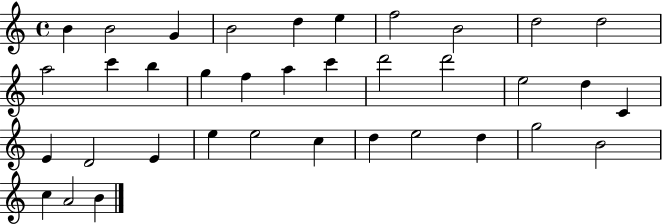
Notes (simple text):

B4/q B4/h G4/q B4/h D5/q E5/q F5/h B4/h D5/h D5/h A5/h C6/q B5/q G5/q F5/q A5/q C6/q D6/h D6/h E5/h D5/q C4/q E4/q D4/h E4/q E5/q E5/h C5/q D5/q E5/h D5/q G5/h B4/h C5/q A4/h B4/q